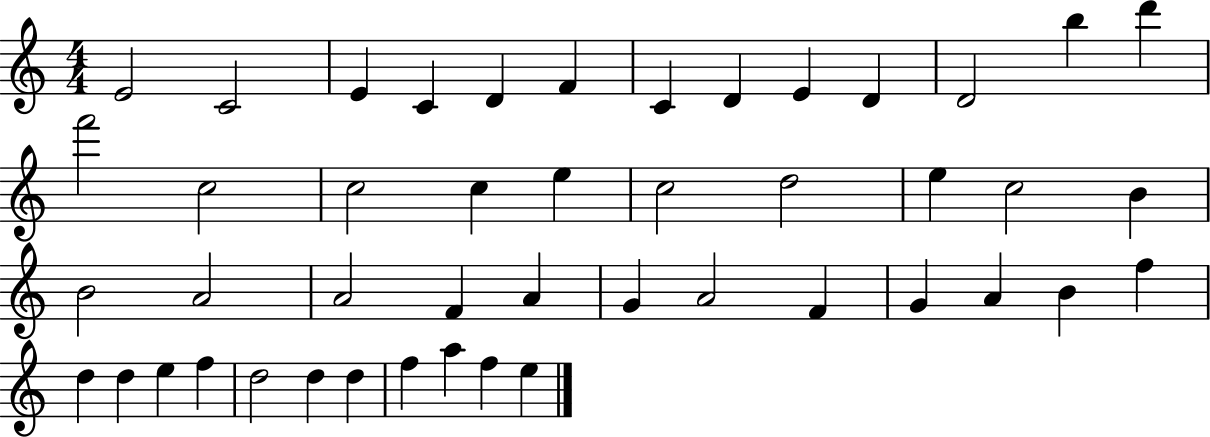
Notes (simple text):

E4/h C4/h E4/q C4/q D4/q F4/q C4/q D4/q E4/q D4/q D4/h B5/q D6/q F6/h C5/h C5/h C5/q E5/q C5/h D5/h E5/q C5/h B4/q B4/h A4/h A4/h F4/q A4/q G4/q A4/h F4/q G4/q A4/q B4/q F5/q D5/q D5/q E5/q F5/q D5/h D5/q D5/q F5/q A5/q F5/q E5/q